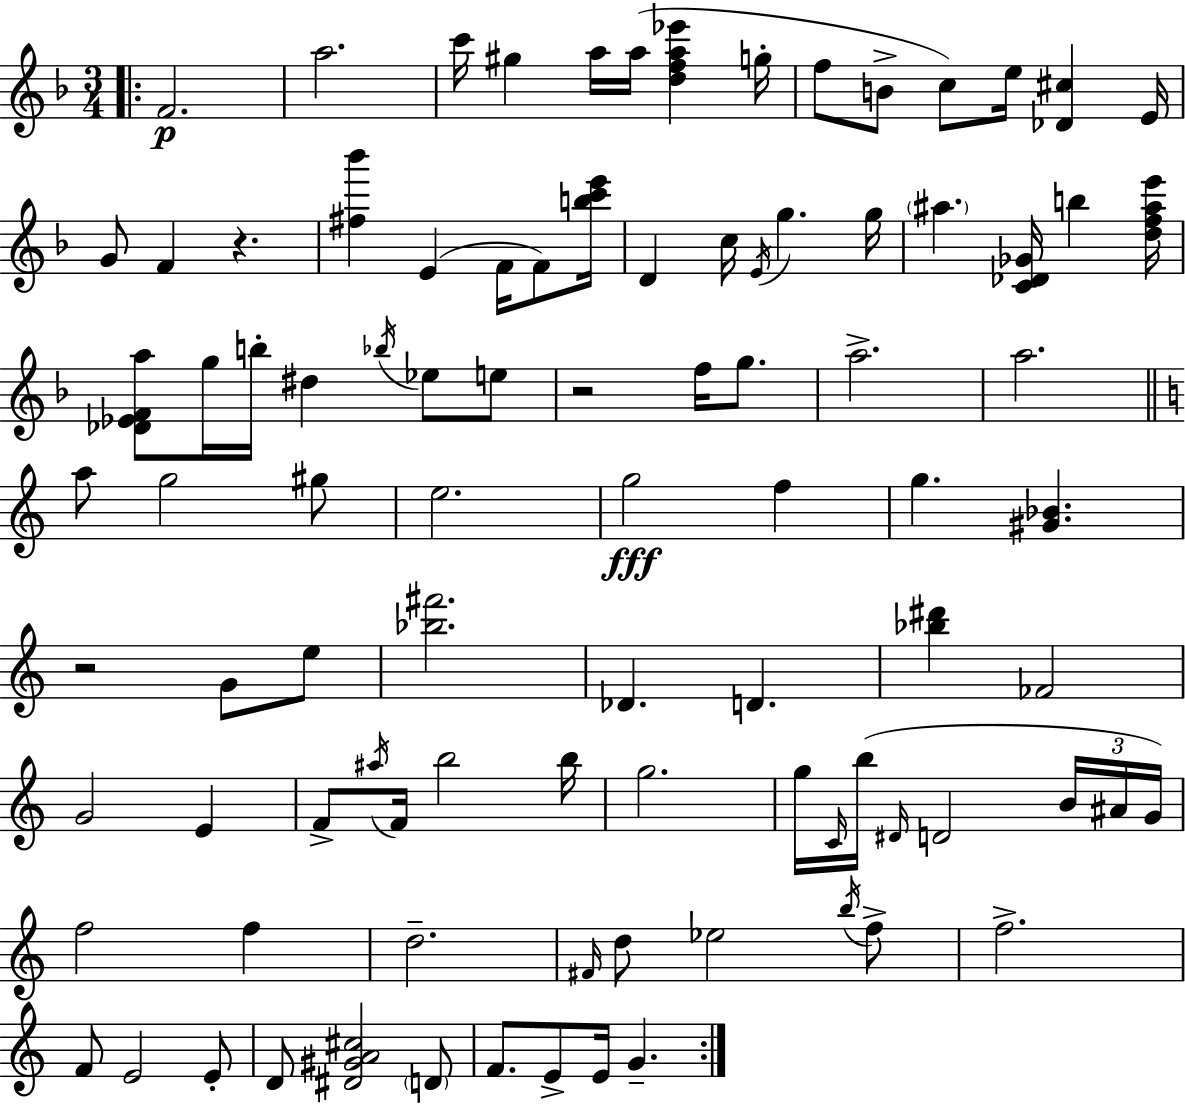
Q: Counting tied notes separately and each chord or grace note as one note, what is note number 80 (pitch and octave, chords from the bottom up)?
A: F5